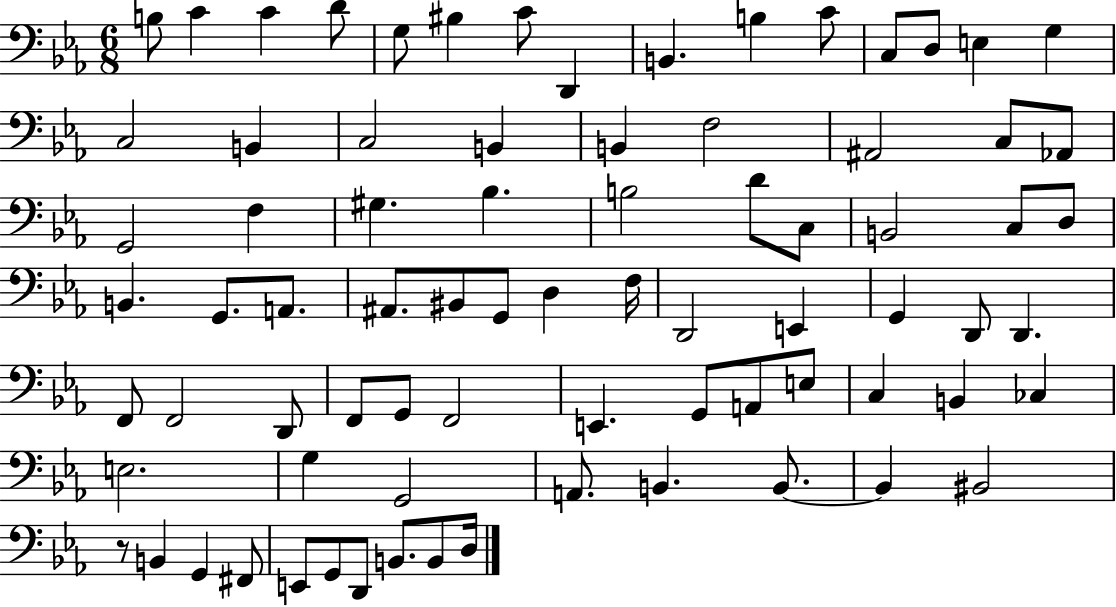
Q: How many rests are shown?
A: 1